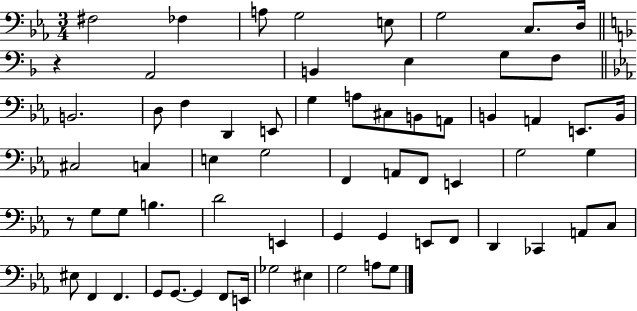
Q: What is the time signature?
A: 3/4